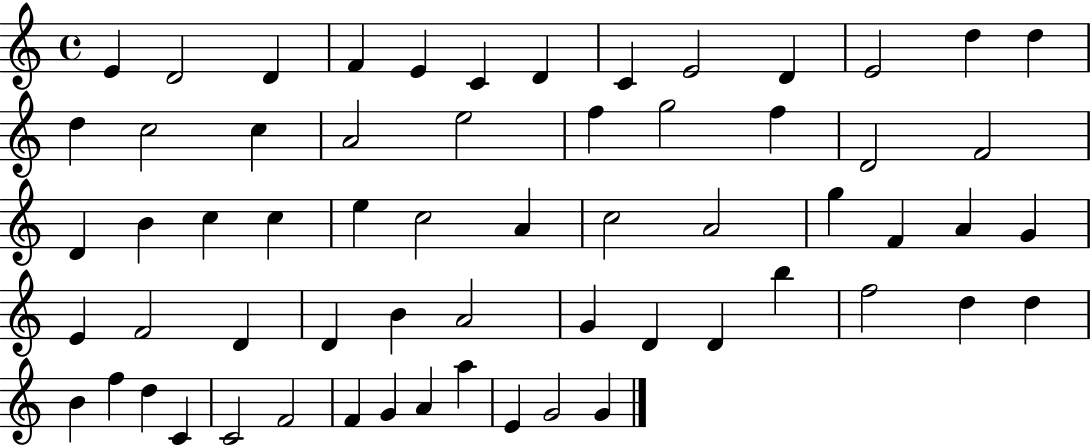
{
  \clef treble
  \time 4/4
  \defaultTimeSignature
  \key c \major
  e'4 d'2 d'4 | f'4 e'4 c'4 d'4 | c'4 e'2 d'4 | e'2 d''4 d''4 | \break d''4 c''2 c''4 | a'2 e''2 | f''4 g''2 f''4 | d'2 f'2 | \break d'4 b'4 c''4 c''4 | e''4 c''2 a'4 | c''2 a'2 | g''4 f'4 a'4 g'4 | \break e'4 f'2 d'4 | d'4 b'4 a'2 | g'4 d'4 d'4 b''4 | f''2 d''4 d''4 | \break b'4 f''4 d''4 c'4 | c'2 f'2 | f'4 g'4 a'4 a''4 | e'4 g'2 g'4 | \break \bar "|."
}